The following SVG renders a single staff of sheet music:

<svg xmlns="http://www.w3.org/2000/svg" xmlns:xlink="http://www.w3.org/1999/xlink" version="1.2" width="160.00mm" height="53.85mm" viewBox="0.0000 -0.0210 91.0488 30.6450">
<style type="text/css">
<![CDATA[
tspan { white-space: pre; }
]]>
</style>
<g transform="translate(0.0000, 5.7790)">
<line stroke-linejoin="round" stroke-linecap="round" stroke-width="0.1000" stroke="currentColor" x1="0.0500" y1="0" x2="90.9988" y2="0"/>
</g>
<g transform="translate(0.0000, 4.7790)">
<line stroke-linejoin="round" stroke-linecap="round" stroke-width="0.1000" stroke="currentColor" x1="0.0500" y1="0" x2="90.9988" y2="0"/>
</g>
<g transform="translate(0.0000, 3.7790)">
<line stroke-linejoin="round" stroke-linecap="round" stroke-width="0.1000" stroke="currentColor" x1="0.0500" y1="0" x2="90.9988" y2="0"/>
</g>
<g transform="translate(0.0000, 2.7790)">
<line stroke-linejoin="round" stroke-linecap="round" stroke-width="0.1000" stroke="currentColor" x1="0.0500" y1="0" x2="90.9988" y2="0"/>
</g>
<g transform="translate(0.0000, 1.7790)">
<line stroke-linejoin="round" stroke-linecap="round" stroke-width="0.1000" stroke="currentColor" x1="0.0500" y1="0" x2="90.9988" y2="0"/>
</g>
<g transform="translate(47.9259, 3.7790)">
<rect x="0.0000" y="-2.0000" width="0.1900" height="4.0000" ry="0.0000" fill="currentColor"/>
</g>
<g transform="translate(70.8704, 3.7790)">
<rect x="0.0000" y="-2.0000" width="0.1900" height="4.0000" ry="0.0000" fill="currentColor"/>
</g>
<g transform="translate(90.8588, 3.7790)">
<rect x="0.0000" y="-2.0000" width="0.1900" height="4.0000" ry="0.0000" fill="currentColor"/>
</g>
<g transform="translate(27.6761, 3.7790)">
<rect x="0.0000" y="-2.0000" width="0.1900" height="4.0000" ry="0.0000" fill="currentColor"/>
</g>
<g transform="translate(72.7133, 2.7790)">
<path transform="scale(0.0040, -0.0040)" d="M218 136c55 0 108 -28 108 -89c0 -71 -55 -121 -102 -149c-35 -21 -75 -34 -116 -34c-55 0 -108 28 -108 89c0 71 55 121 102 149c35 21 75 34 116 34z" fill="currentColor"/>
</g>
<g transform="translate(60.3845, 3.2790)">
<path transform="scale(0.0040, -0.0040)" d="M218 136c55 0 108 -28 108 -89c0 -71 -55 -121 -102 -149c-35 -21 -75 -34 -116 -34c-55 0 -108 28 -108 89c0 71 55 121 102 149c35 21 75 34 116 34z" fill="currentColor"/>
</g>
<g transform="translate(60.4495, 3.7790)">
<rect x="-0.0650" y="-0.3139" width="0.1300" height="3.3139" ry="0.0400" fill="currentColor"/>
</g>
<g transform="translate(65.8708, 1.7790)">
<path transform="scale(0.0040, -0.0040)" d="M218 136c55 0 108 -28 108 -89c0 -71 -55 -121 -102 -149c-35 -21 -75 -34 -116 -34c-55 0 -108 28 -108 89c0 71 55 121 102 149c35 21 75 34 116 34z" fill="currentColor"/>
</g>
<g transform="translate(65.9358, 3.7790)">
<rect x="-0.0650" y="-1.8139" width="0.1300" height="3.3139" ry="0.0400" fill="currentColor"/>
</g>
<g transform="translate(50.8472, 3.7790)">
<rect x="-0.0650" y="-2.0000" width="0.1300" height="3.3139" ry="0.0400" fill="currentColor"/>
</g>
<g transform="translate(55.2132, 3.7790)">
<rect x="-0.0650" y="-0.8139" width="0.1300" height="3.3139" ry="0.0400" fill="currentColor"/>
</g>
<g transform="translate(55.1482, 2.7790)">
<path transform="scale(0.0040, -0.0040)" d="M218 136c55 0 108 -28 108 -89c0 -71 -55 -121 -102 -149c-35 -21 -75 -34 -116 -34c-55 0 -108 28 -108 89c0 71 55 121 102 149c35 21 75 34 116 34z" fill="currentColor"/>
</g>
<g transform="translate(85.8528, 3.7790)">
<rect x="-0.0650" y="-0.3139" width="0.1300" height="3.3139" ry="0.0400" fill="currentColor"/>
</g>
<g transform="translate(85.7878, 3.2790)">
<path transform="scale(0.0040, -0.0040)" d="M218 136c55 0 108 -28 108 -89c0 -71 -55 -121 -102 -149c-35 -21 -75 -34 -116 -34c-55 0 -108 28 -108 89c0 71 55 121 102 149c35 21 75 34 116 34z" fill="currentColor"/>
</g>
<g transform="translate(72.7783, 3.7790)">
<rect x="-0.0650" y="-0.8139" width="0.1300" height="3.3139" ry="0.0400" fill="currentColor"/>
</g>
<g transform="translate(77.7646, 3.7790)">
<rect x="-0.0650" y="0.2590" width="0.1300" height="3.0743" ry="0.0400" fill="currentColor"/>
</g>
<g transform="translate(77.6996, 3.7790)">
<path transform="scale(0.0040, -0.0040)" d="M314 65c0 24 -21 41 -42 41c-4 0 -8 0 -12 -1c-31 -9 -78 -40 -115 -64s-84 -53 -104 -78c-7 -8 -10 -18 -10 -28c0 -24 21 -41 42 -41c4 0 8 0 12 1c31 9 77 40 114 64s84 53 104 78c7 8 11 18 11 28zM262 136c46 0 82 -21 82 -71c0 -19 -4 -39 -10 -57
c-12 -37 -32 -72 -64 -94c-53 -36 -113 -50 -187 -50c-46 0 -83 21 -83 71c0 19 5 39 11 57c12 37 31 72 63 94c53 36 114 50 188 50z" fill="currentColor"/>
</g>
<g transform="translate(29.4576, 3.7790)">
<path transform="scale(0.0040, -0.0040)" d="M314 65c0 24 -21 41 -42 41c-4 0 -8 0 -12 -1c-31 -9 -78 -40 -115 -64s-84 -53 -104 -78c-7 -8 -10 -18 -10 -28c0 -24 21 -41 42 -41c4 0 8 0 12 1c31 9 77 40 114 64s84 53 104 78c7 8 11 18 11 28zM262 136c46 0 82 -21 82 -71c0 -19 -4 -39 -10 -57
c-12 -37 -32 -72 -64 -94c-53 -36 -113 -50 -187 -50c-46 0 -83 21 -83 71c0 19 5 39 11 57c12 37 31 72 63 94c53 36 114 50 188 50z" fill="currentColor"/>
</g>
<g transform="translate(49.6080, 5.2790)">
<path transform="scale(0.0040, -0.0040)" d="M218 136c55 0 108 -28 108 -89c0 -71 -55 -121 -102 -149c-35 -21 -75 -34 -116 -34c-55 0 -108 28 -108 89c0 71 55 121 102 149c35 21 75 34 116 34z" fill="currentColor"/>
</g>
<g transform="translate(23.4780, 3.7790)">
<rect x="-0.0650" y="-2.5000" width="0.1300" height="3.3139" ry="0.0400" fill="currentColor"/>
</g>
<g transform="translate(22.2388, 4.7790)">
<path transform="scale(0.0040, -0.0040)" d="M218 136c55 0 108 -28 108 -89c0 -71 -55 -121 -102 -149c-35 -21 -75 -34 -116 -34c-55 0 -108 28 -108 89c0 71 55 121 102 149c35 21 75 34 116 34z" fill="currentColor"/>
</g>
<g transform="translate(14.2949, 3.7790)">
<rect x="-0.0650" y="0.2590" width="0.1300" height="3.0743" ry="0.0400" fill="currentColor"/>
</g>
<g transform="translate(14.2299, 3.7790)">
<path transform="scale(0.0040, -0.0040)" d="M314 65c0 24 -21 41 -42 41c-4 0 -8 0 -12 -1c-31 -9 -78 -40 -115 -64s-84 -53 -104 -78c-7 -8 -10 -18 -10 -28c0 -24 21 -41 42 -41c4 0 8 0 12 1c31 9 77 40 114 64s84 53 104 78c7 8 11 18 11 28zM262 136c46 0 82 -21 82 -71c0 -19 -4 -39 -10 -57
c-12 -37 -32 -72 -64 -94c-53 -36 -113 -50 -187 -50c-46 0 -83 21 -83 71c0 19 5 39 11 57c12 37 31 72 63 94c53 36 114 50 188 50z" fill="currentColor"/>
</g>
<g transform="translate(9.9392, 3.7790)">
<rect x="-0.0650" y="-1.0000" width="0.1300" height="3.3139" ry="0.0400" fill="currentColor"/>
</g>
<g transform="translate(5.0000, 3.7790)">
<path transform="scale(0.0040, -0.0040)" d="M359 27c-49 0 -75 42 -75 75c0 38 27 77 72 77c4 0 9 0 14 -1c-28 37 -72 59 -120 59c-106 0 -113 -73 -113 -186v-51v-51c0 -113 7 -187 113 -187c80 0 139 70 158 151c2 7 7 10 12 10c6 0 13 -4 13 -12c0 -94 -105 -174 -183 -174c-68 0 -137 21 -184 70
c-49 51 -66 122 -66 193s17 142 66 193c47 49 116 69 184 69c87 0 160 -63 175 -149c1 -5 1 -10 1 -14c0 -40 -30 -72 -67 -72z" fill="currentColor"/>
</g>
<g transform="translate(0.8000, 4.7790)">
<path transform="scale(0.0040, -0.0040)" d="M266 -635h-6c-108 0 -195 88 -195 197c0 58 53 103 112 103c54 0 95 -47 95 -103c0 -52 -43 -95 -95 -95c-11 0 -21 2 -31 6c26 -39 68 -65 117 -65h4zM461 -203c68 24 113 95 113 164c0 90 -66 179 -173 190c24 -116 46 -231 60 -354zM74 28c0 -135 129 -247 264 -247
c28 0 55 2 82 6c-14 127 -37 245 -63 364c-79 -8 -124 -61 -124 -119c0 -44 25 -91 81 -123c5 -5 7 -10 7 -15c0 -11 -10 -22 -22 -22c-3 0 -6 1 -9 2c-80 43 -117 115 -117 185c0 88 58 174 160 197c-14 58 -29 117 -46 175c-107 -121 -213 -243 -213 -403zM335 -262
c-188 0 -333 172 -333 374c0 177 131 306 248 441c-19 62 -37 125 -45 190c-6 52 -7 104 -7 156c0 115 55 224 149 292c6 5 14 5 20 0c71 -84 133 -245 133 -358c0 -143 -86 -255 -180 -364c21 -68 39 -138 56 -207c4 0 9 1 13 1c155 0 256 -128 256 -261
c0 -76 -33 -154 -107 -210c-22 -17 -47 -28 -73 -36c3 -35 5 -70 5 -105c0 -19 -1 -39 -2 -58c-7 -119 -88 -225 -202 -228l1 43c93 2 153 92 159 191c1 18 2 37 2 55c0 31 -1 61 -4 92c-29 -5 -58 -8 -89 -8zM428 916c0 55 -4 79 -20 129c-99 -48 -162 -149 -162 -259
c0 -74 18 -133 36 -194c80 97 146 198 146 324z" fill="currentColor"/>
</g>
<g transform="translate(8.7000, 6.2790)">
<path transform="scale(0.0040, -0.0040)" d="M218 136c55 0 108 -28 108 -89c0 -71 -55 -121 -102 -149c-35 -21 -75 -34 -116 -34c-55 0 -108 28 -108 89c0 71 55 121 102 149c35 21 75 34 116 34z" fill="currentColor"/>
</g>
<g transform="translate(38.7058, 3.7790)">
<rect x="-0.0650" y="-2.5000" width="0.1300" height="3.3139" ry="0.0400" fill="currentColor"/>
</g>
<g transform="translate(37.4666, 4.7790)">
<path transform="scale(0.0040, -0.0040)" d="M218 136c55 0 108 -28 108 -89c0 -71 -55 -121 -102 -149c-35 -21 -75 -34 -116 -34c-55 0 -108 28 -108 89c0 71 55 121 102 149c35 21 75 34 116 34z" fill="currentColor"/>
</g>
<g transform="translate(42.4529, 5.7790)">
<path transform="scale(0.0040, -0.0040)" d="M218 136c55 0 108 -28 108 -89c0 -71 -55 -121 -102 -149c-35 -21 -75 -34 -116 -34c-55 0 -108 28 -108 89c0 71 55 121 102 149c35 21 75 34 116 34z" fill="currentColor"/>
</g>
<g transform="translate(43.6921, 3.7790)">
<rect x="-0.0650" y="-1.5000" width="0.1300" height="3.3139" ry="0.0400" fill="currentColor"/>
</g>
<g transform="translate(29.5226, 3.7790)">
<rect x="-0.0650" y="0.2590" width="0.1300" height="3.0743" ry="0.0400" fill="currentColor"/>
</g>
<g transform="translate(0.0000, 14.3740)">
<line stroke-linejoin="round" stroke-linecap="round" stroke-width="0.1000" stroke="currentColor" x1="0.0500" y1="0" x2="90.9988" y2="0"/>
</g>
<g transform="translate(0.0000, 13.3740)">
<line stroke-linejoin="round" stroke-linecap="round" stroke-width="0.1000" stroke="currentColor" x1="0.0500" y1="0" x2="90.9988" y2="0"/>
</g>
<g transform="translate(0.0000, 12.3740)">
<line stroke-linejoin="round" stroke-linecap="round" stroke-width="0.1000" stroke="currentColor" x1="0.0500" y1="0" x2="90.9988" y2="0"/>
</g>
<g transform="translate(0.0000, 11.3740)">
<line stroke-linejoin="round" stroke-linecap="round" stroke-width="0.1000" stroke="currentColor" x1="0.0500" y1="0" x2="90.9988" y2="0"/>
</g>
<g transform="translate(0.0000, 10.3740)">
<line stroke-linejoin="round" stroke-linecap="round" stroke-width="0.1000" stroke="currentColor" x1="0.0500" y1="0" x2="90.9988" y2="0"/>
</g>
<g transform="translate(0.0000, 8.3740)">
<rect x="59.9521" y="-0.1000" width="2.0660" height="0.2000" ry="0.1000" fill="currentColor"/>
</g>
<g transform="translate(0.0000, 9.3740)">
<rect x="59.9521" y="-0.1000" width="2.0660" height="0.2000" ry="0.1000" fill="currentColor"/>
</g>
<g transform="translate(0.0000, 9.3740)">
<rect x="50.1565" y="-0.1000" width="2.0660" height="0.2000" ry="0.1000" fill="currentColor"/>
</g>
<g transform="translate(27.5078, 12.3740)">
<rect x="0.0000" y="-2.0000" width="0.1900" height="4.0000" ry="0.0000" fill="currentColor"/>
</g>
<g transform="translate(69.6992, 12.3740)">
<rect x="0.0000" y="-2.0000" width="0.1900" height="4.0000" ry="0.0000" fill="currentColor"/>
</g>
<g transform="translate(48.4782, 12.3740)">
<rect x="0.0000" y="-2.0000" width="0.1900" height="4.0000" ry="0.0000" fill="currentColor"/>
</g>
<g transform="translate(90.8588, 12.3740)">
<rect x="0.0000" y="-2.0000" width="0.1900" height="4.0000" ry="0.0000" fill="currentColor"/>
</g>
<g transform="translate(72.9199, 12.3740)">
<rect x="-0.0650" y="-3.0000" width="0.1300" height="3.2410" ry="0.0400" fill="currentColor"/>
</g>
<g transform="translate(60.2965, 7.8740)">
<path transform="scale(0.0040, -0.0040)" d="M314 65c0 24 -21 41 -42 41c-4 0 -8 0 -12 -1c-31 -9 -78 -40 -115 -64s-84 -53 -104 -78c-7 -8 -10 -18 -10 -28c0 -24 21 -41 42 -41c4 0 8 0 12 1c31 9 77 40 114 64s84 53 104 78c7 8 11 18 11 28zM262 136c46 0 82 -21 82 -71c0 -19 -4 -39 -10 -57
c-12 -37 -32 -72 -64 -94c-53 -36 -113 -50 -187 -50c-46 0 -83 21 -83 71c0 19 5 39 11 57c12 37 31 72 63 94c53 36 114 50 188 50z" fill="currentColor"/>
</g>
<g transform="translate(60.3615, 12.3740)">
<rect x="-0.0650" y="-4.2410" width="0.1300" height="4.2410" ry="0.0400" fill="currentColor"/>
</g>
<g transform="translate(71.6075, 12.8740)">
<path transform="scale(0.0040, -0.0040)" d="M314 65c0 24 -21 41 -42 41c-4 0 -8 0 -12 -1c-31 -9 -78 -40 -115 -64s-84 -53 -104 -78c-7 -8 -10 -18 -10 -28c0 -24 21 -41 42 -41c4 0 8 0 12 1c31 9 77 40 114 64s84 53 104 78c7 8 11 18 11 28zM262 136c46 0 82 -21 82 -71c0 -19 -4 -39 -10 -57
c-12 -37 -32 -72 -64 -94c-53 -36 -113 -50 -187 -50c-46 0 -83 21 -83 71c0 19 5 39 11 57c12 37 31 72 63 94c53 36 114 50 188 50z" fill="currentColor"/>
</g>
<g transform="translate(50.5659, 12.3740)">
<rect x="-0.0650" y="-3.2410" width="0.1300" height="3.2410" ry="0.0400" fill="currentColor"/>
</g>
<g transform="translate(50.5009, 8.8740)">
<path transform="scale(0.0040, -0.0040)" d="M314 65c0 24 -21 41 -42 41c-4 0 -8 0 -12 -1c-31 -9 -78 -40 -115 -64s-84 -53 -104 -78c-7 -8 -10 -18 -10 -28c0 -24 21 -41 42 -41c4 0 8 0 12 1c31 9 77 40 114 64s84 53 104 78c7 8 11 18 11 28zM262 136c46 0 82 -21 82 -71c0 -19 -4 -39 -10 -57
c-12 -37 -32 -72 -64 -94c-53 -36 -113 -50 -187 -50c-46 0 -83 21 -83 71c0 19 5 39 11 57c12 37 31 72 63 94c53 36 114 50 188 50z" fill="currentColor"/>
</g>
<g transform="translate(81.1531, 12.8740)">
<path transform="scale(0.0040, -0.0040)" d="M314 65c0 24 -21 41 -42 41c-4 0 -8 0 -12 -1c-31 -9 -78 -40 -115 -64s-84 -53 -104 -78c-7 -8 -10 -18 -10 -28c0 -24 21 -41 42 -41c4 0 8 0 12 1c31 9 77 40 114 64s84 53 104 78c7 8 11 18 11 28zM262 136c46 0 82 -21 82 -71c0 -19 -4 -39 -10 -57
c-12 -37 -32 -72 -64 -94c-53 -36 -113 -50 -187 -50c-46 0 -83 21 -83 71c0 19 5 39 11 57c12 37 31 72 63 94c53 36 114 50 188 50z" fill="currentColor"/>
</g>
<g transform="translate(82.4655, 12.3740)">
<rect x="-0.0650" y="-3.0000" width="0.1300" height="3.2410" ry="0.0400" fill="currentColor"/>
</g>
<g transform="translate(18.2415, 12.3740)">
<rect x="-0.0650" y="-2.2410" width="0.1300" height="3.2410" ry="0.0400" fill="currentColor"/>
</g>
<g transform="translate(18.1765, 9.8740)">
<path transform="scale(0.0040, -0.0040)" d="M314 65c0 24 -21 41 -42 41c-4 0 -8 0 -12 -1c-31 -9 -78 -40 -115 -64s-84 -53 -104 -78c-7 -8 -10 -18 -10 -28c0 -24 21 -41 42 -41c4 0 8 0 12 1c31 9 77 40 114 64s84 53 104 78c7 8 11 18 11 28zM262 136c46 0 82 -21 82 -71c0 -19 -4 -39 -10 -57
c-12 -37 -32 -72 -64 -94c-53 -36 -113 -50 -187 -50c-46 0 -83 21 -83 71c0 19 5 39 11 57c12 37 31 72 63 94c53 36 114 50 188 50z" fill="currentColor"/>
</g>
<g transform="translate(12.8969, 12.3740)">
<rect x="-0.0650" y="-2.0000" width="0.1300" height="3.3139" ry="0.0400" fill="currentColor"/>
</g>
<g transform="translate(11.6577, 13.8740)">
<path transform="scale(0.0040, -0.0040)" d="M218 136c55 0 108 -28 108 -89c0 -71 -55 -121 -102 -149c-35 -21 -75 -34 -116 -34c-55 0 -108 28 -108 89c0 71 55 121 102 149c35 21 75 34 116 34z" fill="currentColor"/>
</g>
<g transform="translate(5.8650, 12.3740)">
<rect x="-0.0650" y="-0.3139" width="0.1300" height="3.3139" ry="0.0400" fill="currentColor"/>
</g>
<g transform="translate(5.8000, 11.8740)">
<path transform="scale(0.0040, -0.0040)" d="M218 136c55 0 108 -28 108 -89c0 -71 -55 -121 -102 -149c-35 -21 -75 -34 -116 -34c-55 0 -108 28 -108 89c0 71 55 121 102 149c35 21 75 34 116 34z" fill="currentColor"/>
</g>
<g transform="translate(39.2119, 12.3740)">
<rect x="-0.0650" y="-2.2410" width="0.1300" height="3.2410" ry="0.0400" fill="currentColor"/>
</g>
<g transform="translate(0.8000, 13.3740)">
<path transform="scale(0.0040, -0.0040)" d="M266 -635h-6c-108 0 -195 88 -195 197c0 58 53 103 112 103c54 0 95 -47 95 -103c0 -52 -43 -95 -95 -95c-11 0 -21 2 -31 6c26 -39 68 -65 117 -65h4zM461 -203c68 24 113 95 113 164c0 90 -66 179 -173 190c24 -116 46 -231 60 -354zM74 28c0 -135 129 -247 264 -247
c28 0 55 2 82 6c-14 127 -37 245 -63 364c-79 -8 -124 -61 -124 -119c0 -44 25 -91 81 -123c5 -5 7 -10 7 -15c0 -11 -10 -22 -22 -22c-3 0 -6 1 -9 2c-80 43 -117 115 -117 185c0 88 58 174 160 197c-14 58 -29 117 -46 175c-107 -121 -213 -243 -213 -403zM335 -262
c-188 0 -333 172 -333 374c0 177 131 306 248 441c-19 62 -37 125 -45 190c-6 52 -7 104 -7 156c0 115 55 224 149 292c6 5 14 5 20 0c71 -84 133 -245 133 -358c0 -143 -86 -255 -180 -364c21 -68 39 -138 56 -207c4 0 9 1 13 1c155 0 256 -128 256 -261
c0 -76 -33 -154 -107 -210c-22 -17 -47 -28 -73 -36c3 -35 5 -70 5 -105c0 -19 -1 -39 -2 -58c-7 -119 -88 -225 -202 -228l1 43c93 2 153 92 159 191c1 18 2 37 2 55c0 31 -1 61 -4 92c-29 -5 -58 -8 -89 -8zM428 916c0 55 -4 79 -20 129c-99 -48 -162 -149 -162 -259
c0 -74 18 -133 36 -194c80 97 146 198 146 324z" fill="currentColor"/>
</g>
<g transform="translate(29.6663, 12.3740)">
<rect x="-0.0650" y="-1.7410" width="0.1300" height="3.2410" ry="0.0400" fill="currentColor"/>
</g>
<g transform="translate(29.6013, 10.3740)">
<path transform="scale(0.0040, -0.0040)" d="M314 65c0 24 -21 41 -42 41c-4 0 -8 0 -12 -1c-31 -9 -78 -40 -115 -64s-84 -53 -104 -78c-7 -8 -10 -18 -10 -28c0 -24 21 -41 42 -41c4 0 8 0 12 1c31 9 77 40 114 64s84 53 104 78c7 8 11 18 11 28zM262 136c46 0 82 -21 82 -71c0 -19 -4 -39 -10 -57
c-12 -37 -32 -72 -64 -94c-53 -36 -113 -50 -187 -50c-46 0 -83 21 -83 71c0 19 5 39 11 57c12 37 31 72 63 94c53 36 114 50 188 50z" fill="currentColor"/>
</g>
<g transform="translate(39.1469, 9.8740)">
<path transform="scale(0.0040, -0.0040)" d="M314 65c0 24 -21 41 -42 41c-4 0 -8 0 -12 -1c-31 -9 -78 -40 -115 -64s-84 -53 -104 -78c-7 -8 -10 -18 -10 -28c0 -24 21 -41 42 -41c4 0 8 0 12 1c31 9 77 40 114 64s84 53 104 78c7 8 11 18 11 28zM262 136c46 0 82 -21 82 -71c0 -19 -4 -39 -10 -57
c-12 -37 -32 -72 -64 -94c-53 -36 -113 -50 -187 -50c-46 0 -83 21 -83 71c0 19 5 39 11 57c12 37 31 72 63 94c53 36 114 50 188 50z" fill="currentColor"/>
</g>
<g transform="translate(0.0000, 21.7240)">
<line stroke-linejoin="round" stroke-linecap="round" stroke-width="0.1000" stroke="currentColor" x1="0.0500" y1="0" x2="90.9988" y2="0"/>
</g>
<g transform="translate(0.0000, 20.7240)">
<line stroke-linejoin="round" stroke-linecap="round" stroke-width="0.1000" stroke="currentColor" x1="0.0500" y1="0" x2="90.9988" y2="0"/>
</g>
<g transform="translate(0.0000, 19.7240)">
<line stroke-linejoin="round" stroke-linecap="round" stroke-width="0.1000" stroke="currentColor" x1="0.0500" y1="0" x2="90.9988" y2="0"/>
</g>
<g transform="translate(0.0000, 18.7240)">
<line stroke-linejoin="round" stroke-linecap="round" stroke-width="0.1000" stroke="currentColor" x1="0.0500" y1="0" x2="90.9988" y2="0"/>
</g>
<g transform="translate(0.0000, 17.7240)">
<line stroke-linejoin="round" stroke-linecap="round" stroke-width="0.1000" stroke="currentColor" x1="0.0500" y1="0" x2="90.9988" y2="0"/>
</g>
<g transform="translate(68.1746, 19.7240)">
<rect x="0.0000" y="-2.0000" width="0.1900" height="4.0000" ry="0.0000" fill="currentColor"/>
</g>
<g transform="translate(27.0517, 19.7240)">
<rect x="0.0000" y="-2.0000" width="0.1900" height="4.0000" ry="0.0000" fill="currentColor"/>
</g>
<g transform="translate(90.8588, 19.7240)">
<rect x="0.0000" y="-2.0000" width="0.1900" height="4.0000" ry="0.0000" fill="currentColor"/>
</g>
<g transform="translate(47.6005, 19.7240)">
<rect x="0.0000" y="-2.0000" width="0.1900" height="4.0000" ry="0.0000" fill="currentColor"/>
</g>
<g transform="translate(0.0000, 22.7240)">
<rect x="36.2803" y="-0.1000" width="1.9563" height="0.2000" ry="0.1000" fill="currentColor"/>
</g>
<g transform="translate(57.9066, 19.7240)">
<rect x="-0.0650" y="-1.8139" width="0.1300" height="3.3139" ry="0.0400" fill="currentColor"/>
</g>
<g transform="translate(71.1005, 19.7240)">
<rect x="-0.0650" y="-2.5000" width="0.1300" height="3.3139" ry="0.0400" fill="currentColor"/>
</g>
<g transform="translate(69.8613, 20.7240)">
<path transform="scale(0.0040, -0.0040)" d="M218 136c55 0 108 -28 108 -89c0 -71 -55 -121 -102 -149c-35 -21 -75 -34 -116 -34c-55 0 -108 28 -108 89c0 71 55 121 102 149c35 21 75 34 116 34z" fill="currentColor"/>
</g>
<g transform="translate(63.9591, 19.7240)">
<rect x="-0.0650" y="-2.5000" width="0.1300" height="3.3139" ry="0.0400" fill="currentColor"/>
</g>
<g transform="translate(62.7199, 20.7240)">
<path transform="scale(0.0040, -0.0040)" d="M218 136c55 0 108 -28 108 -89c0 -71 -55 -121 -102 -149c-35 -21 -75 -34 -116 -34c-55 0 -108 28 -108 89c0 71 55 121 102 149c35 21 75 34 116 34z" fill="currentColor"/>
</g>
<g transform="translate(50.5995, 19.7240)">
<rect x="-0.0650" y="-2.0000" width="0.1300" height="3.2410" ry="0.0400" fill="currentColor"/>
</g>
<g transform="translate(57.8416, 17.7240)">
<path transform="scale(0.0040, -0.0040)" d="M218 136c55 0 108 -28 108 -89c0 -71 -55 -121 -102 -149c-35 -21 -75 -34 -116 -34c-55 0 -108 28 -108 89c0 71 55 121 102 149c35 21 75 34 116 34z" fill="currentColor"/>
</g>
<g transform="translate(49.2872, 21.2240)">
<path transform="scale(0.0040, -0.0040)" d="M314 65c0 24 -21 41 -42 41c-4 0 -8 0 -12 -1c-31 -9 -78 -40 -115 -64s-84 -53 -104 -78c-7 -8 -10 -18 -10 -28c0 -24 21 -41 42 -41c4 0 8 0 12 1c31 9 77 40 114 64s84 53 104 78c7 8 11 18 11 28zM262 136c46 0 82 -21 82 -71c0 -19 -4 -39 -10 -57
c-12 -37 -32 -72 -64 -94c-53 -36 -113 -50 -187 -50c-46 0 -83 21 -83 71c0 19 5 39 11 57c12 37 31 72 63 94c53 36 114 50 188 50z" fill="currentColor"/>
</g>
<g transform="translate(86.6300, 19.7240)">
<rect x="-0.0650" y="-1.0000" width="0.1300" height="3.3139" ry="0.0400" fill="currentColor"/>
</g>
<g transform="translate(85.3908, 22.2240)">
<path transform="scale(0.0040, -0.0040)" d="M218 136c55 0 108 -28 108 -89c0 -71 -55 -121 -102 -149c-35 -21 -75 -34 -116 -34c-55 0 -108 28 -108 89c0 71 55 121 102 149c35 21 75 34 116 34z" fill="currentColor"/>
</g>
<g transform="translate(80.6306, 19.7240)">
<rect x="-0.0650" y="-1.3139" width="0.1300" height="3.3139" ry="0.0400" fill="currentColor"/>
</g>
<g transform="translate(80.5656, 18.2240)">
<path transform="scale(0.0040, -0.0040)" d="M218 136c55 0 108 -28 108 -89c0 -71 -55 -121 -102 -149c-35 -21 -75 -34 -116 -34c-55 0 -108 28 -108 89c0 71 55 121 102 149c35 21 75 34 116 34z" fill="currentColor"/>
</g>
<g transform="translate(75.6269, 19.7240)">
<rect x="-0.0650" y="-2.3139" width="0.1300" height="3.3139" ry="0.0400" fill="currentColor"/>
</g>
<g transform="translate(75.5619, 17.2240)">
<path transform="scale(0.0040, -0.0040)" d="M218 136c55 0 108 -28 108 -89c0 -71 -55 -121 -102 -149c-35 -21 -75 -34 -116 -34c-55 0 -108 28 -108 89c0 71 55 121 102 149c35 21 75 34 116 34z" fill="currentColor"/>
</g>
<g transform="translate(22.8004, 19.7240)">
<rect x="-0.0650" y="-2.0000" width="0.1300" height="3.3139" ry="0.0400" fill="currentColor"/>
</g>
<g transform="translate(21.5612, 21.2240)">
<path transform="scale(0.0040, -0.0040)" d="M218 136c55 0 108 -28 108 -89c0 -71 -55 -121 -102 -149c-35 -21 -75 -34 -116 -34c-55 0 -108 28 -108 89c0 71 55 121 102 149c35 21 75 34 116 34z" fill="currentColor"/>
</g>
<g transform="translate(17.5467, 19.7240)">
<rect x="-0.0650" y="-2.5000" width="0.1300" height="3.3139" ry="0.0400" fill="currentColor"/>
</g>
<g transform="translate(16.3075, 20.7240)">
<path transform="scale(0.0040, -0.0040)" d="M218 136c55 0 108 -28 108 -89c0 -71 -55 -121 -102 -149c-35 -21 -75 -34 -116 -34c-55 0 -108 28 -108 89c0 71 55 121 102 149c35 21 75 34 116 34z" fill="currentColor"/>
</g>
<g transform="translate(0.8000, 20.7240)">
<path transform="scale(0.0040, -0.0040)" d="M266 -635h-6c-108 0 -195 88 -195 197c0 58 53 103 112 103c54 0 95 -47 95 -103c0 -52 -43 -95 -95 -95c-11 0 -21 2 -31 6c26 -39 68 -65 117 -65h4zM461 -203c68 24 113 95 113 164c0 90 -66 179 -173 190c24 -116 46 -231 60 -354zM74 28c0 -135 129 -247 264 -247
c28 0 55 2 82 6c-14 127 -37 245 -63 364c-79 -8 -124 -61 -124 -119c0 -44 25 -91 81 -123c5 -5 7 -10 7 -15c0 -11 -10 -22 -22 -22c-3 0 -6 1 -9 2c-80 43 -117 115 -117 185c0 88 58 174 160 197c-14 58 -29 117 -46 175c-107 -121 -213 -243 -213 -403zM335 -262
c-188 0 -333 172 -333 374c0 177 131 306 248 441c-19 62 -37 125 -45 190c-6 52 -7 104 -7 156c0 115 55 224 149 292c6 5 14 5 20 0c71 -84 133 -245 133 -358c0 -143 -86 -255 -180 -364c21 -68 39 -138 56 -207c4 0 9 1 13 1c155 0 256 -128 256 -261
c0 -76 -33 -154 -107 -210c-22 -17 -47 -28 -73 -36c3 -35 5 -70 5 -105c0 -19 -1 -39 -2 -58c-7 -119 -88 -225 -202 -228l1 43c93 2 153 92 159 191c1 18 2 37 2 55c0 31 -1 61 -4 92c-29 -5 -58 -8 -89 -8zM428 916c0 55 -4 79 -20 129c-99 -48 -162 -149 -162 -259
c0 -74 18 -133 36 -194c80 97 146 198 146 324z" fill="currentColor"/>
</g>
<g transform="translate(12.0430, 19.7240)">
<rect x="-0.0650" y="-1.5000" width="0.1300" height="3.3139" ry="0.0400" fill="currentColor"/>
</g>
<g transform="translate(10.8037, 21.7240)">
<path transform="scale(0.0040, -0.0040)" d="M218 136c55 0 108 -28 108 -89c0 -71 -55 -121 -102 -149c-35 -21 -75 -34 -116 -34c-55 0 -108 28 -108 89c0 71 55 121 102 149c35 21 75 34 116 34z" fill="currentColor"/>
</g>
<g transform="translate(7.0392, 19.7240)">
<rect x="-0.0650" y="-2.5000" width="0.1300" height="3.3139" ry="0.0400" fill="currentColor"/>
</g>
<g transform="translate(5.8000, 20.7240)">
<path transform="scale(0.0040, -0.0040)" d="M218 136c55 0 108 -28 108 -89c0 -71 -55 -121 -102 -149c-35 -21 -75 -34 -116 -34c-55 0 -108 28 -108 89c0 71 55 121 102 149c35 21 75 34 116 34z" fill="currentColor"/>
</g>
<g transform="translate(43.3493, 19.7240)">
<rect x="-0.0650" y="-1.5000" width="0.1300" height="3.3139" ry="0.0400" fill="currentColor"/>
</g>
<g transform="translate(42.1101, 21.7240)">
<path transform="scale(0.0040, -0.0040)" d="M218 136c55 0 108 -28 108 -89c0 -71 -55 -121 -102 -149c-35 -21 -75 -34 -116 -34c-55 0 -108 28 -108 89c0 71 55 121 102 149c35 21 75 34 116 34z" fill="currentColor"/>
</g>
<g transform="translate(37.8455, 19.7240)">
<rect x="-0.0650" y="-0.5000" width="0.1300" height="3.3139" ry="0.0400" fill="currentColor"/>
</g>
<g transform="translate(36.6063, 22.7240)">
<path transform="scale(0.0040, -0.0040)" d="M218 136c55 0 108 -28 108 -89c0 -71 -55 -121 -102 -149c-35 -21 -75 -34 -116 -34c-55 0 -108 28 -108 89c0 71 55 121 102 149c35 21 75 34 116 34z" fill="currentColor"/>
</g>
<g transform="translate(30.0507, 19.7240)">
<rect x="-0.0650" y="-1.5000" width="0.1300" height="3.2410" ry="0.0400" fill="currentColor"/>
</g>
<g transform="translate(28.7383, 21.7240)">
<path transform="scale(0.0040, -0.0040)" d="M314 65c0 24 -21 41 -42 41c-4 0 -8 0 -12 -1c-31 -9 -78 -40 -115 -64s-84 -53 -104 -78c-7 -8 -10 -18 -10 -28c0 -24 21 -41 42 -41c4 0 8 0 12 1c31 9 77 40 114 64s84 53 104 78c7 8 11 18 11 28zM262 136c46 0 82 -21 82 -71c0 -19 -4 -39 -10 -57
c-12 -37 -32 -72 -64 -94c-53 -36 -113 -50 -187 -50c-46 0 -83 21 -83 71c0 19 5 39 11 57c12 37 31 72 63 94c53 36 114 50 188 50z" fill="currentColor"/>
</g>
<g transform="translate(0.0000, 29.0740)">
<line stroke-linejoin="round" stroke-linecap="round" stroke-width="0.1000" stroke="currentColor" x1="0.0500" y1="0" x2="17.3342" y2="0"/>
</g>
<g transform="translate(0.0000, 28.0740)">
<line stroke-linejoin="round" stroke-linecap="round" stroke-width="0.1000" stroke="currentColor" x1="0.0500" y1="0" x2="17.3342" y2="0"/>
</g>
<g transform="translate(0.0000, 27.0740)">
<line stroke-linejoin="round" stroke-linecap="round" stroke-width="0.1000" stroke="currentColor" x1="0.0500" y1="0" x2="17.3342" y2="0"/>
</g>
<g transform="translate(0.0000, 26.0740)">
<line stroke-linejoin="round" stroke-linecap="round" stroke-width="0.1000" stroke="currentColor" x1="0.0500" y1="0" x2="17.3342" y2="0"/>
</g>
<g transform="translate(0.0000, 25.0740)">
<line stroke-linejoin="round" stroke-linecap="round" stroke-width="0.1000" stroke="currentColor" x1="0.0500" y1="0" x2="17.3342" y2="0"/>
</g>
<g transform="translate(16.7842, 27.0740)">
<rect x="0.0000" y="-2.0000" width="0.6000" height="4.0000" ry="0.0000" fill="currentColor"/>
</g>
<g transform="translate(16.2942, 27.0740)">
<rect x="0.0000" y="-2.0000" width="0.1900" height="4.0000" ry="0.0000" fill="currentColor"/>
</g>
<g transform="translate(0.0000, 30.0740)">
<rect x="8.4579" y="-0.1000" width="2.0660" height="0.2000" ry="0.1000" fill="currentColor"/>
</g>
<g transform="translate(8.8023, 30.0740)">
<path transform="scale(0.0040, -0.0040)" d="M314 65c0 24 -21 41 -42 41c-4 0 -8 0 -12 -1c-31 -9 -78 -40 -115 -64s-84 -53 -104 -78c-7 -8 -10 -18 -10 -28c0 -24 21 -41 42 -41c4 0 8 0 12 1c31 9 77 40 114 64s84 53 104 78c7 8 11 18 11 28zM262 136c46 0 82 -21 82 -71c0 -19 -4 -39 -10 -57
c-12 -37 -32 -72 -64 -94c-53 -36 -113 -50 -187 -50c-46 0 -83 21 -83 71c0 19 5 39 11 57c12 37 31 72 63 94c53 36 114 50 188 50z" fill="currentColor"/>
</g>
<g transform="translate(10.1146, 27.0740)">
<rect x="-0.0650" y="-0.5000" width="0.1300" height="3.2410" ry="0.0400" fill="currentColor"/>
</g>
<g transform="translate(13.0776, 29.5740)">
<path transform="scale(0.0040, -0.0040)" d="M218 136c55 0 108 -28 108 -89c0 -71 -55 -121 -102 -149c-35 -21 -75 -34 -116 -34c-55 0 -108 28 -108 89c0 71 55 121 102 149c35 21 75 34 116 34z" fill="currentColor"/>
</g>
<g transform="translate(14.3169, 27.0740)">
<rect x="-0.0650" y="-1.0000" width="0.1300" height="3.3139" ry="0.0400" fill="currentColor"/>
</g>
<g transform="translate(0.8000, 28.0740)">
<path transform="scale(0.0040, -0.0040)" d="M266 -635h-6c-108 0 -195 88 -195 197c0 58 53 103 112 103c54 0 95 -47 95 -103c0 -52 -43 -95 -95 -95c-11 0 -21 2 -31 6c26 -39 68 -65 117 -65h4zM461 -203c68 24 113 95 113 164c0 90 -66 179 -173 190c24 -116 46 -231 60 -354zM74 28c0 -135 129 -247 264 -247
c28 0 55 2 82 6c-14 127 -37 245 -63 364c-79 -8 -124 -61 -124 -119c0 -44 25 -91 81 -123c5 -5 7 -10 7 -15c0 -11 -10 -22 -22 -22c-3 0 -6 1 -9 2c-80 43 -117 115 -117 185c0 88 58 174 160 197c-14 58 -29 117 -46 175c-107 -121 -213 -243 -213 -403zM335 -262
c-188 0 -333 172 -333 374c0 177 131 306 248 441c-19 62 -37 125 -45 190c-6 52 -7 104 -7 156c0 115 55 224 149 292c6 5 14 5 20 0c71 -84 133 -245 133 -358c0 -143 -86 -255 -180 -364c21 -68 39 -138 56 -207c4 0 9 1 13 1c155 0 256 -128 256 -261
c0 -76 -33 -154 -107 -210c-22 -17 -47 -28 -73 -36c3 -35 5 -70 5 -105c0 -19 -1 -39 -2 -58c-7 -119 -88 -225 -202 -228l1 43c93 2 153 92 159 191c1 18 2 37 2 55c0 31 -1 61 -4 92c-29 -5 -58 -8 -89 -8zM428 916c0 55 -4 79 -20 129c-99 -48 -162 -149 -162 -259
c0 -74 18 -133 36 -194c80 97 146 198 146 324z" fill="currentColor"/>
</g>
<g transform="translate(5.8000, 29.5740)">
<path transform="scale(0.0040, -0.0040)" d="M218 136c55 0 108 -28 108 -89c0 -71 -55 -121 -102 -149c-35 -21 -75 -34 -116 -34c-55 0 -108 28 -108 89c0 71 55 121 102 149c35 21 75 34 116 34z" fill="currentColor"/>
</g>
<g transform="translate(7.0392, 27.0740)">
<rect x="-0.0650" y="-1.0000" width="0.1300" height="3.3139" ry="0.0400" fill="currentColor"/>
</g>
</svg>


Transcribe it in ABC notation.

X:1
T:
M:C
L:1/8
K:C
D2 B4 G2 | B4 G2 E2 | F2 d2 c2 f2 | d2 B4 c2 |
c2 F2 g4 | f4 g4 | b4 d'4 | A4 A4 |
G2 E2 G2 F2 | E4 C2 E2 | F4 f2 G2 | G2 g2 e2 D2 |
D2 C4 D2 |]